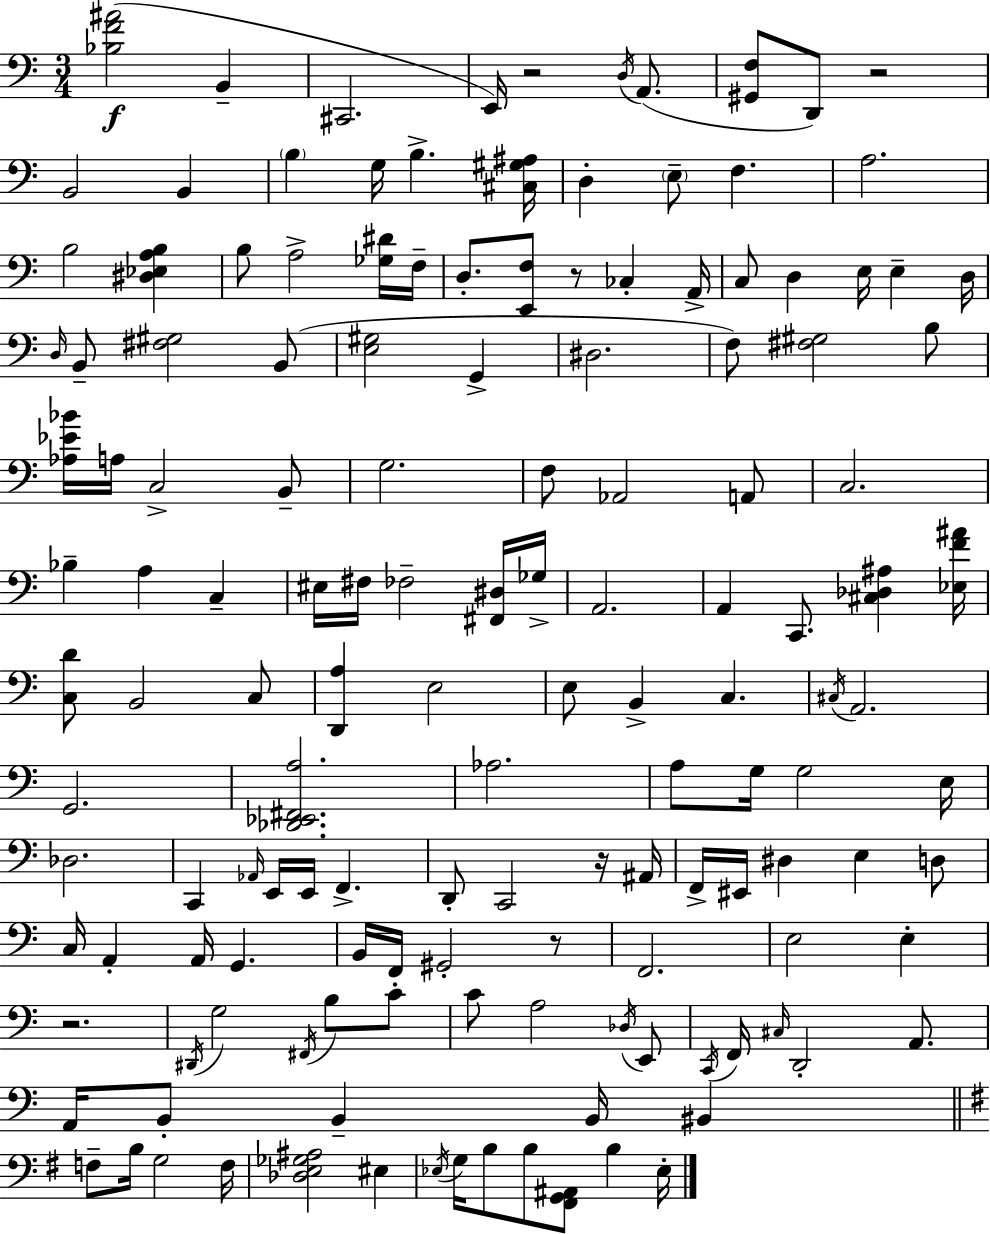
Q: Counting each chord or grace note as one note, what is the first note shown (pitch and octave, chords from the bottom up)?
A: [Bb3,F4,A#4]